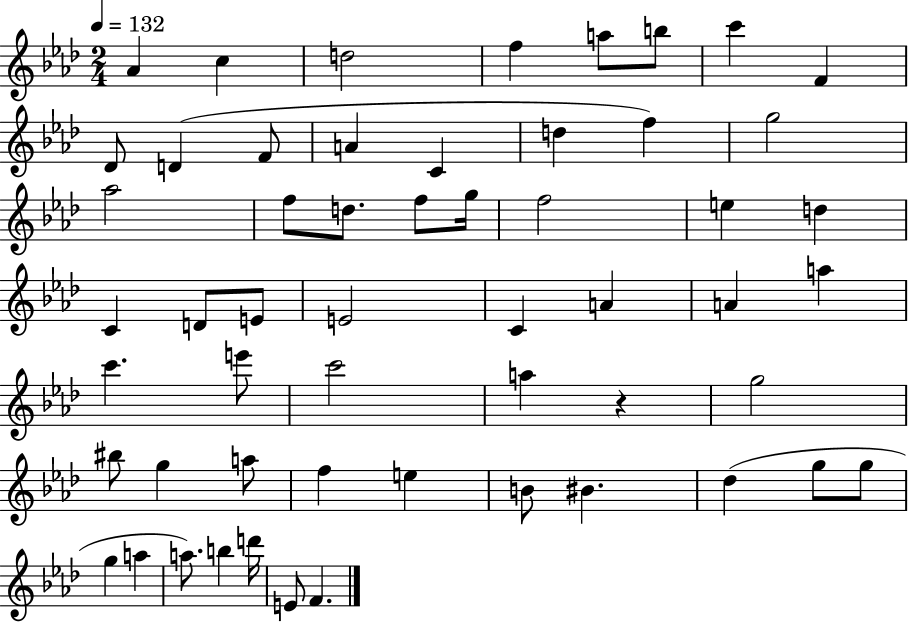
Ab4/q C5/q D5/h F5/q A5/e B5/e C6/q F4/q Db4/e D4/q F4/e A4/q C4/q D5/q F5/q G5/h Ab5/h F5/e D5/e. F5/e G5/s F5/h E5/q D5/q C4/q D4/e E4/e E4/h C4/q A4/q A4/q A5/q C6/q. E6/e C6/h A5/q R/q G5/h B#5/e G5/q A5/e F5/q E5/q B4/e B#4/q. Db5/q G5/e G5/e G5/q A5/q A5/e. B5/q D6/s E4/e F4/q.